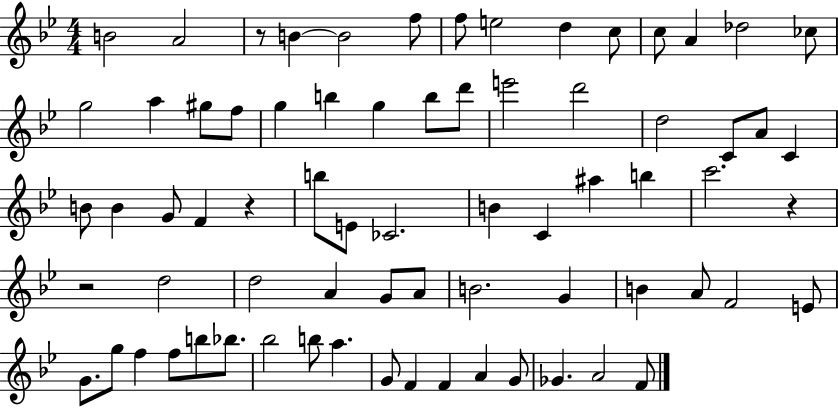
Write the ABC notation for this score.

X:1
T:
M:4/4
L:1/8
K:Bb
=B4 A4 | z =B2- =B4 f | f =e4 d2 c | c A2 _d4 _c |
g4 a2 ^g f | g2 =b2 g2 =b d' | =e'4 d'4 | d4 C A C2 |
=B =B2 G F2 z2 | =b =E _C6 | =B2 C2 ^a2 =b2 | c'6 z2 |
z4 d4 | d4 A2 G A | =B6 G2 | =B2 A F4 =E |
G3/2 g f2 f =b _b3/2 | b4 =b a3 | G F2 F2 A2 G | _G3 A4 F |]